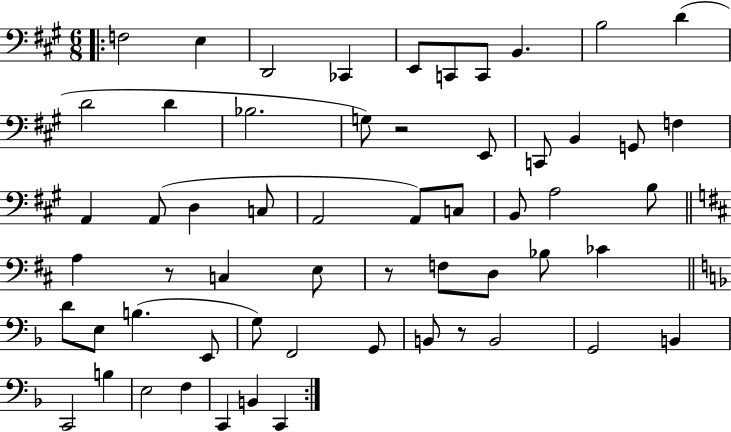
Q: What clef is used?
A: bass